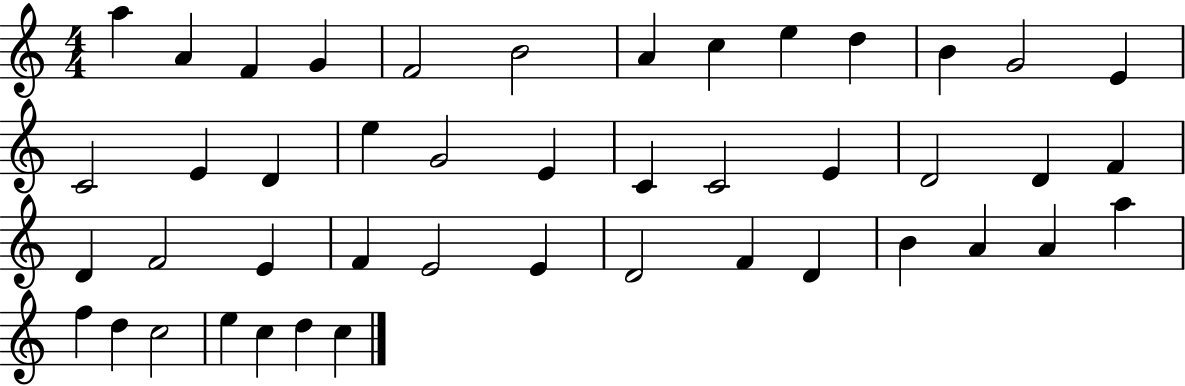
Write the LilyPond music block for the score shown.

{
  \clef treble
  \numericTimeSignature
  \time 4/4
  \key c \major
  a''4 a'4 f'4 g'4 | f'2 b'2 | a'4 c''4 e''4 d''4 | b'4 g'2 e'4 | \break c'2 e'4 d'4 | e''4 g'2 e'4 | c'4 c'2 e'4 | d'2 d'4 f'4 | \break d'4 f'2 e'4 | f'4 e'2 e'4 | d'2 f'4 d'4 | b'4 a'4 a'4 a''4 | \break f''4 d''4 c''2 | e''4 c''4 d''4 c''4 | \bar "|."
}